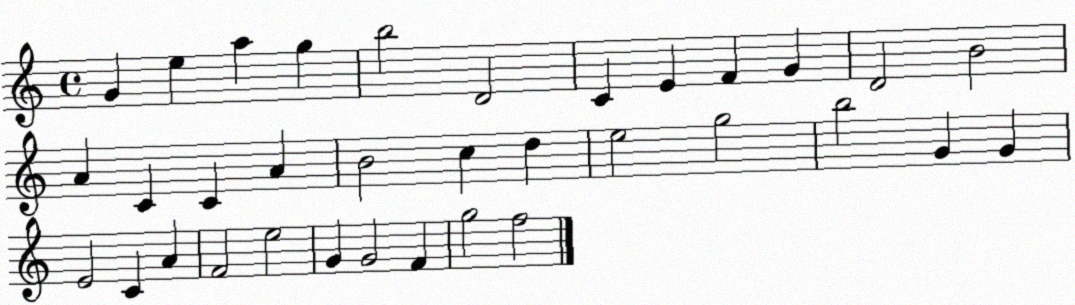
X:1
T:
M:C
L:1/8
K:C
G2 e2 a2 g2 | b4 D4 | C2 E2 F2 G2 | D4 B4 |
A2 C2 C2 A2 | B4 c2 d2 | e4 g4 | b4 G2 G2 |
E4 C2 A2 | F4 e4 | G2 G4 F2 | g4 f4 |]